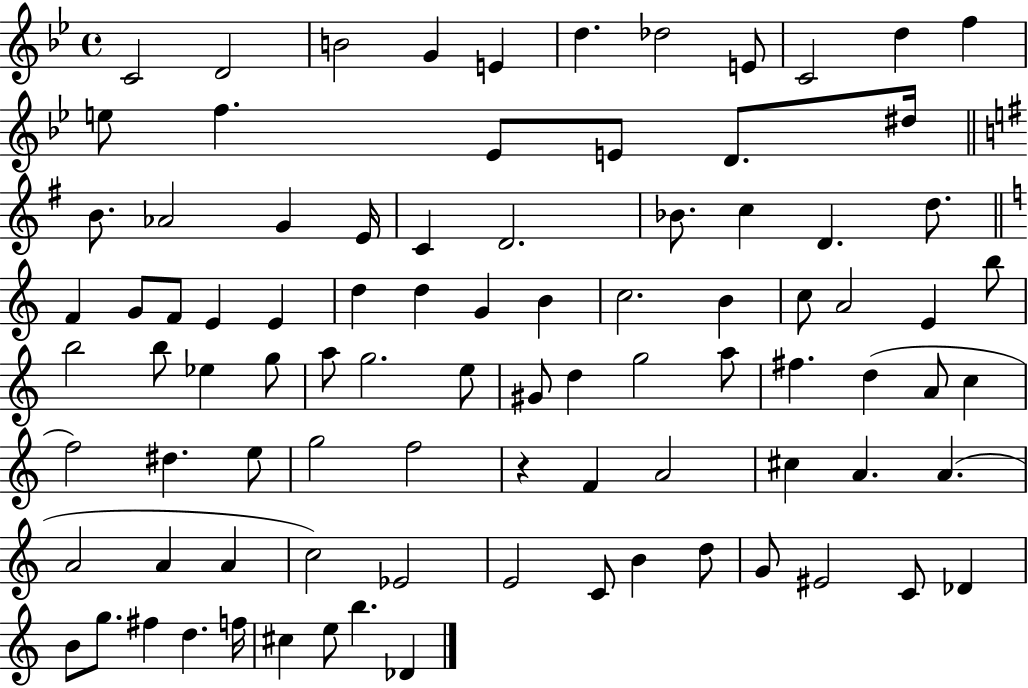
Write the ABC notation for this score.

X:1
T:
M:C
L:1/8
K:Bb
C4 D4 | =B4 G2 =E2 | d3 _d4 =E | C4 d2 f2 |
=e f3 _E =E D3/2 ^d/2 ||
K:Em
B3/2 _A4 G2 E/2 | C2 D6 | _B3/2 c2 D3 d3/2 ||
K:Am
F2 G F E2 E2 | d2 d2 G2 B2 | c6 B2 | c A4 E2 b |
b4 b _e2 g | a g6 e | ^G d2 =g4 a | ^f3 (d2 A c2 |
f4) ^d3 e | g4 f4 | z2 F2 A4 | ^c2 A3 (A3 |
A4 A2 A2 | c4) _E4 | E4 C B2 d | G ^E4 C _D2 |
B g3/2 ^f2 d3 =f/2 | ^c2 e b3 _D2 |]